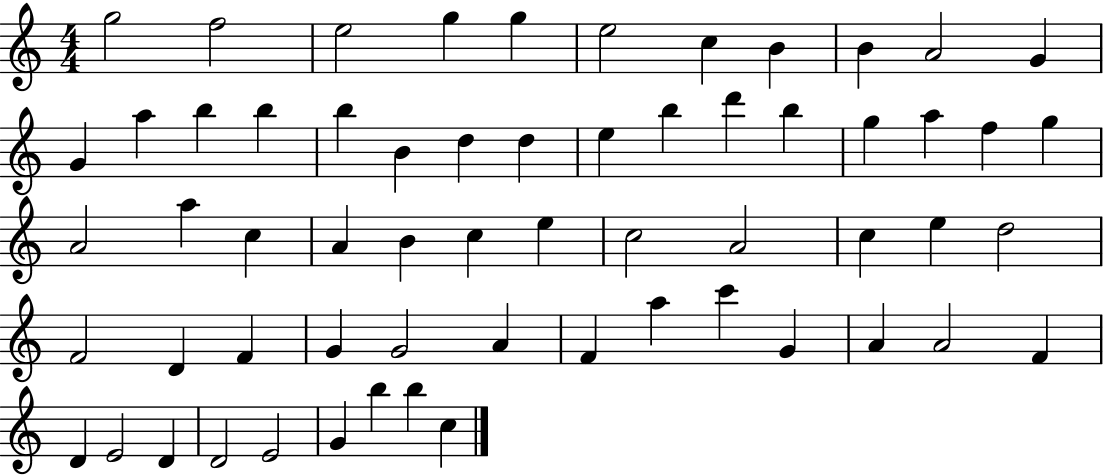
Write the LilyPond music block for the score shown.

{
  \clef treble
  \numericTimeSignature
  \time 4/4
  \key c \major
  g''2 f''2 | e''2 g''4 g''4 | e''2 c''4 b'4 | b'4 a'2 g'4 | \break g'4 a''4 b''4 b''4 | b''4 b'4 d''4 d''4 | e''4 b''4 d'''4 b''4 | g''4 a''4 f''4 g''4 | \break a'2 a''4 c''4 | a'4 b'4 c''4 e''4 | c''2 a'2 | c''4 e''4 d''2 | \break f'2 d'4 f'4 | g'4 g'2 a'4 | f'4 a''4 c'''4 g'4 | a'4 a'2 f'4 | \break d'4 e'2 d'4 | d'2 e'2 | g'4 b''4 b''4 c''4 | \bar "|."
}